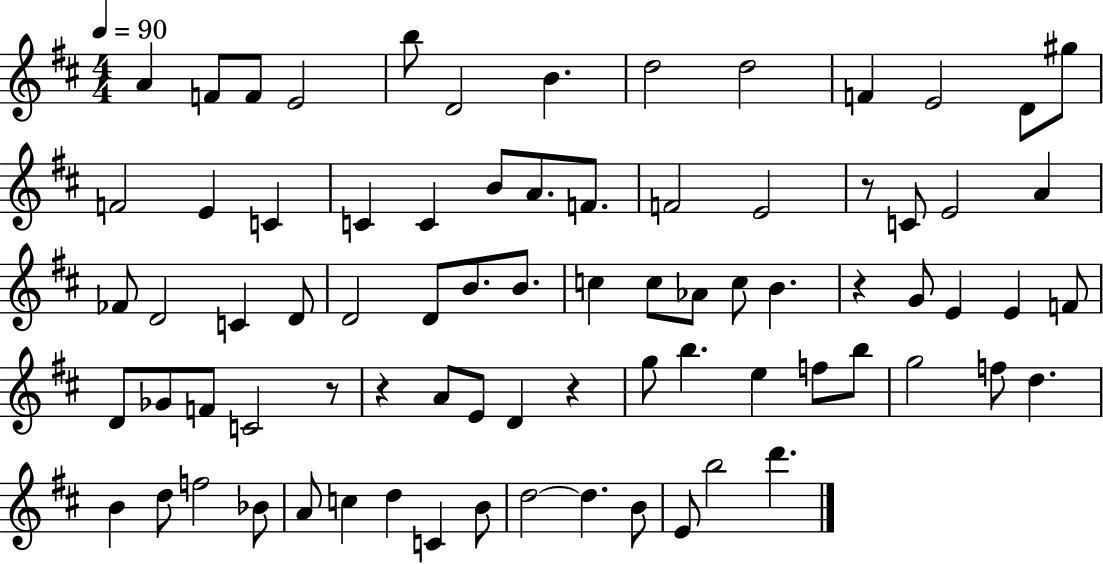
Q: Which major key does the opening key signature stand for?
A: D major